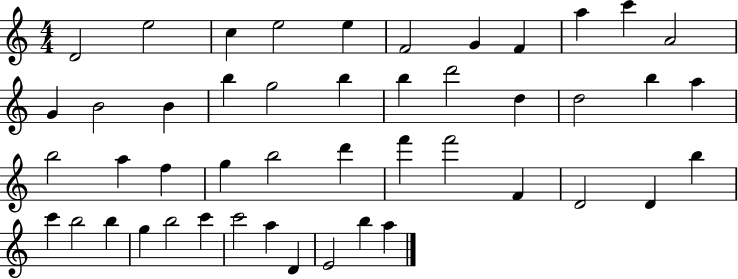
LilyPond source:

{
  \clef treble
  \numericTimeSignature
  \time 4/4
  \key c \major
  d'2 e''2 | c''4 e''2 e''4 | f'2 g'4 f'4 | a''4 c'''4 a'2 | \break g'4 b'2 b'4 | b''4 g''2 b''4 | b''4 d'''2 d''4 | d''2 b''4 a''4 | \break b''2 a''4 f''4 | g''4 b''2 d'''4 | f'''4 f'''2 f'4 | d'2 d'4 b''4 | \break c'''4 b''2 b''4 | g''4 b''2 c'''4 | c'''2 a''4 d'4 | e'2 b''4 a''4 | \break \bar "|."
}